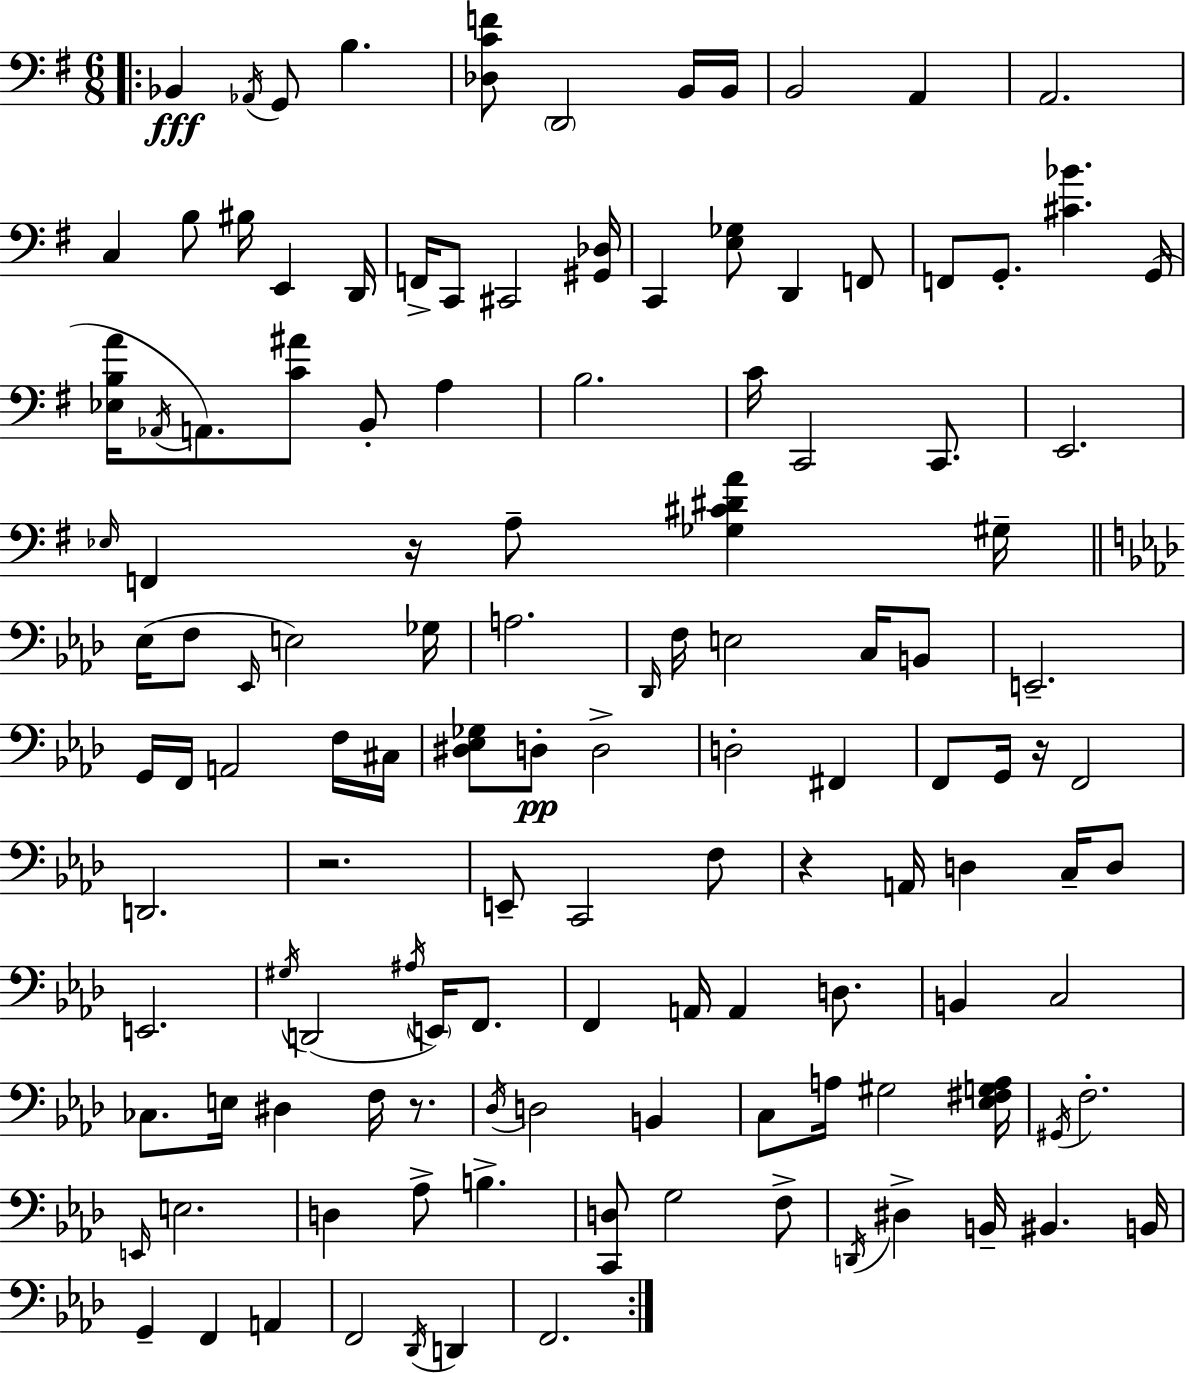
{
  \clef bass
  \numericTimeSignature
  \time 6/8
  \key g \major
  \repeat volta 2 { \bar ".|:" bes,4\fff \acciaccatura { aes,16 } g,8 b4. | <des c' f'>8 \parenthesize d,2 b,16 b,16 | b,2 a,4 | a,2. | \break c4 b8 bis16 e,4 d,16 | f,16-> c,8 cis,2 <gis, des>16 | c,4 <e ges>8 d,4 f,8 | f,8 g,8.-. <cis' bes'>4. g,16( | \break <ees b a'>16 \acciaccatura { aes,16 }) a,8. <c' ais'>8 b,8-. a4 | b2. | c'16 c,2 c,8. | e,2. | \break \grace { ees16 } f,4 r16 a8-- <ges cis' dis' a'>4 gis16-- | \bar "||" \break \key aes \major ees16( f8 \grace { ees,16 }) e2 ges16 | a2. | \grace { des,16 } f16 e2 c16 b,8 | e,2.-- | \break g,16 f,16 a,2 f16 cis16 | <dis ees ges>8 d8-.\pp d2-> | d2-. fis,4 | f,8 g,16 r16 f,2 | \break d,2. | r2. | e,8-- c,2 f8 | r4 a,16 d4 c16-- d8 | \break e,2. | \acciaccatura { gis16 }( d,2 \acciaccatura { ais16 }) \parenthesize e,16 f,8. | f,4 a,16 a,4 d8. | b,4 c2 | \break ces8. e16 dis4 f16 r8. | \acciaccatura { des16 } d2 b,4 | c8 a16 gis2 <ees fis g a>16 | \acciaccatura { gis,16 } f2.-. | \break \grace { e,16 } e2. | d4 aes8-> b4.-> | <c, d>8 g2 f8-> | \acciaccatura { d,16 } dis4-> b,16-- bis,4. b,16 | \break g,4-- f,4 a,4 | f,2 \acciaccatura { des,16 } d,4 | f,2. | }
}